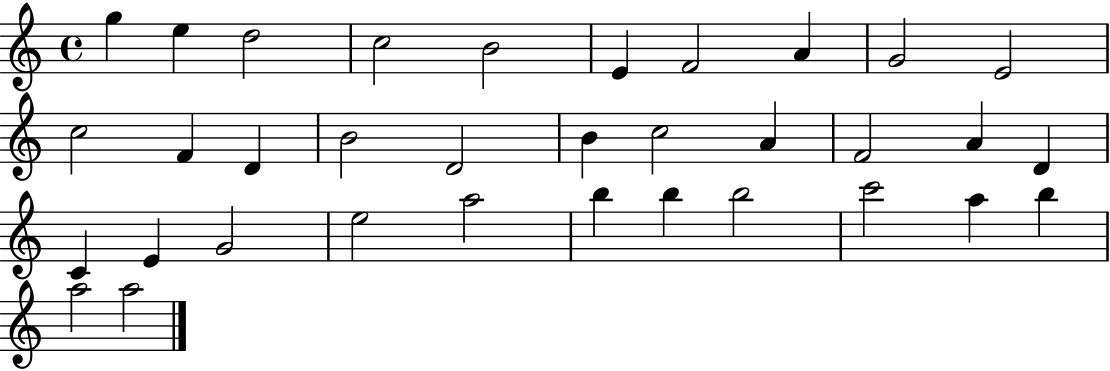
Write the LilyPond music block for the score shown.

{
  \clef treble
  \time 4/4
  \defaultTimeSignature
  \key c \major
  g''4 e''4 d''2 | c''2 b'2 | e'4 f'2 a'4 | g'2 e'2 | \break c''2 f'4 d'4 | b'2 d'2 | b'4 c''2 a'4 | f'2 a'4 d'4 | \break c'4 e'4 g'2 | e''2 a''2 | b''4 b''4 b''2 | c'''2 a''4 b''4 | \break a''2 a''2 | \bar "|."
}